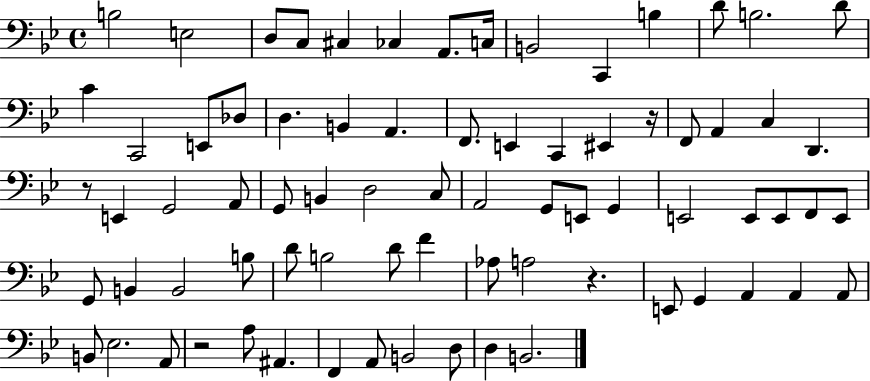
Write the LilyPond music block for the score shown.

{
  \clef bass
  \time 4/4
  \defaultTimeSignature
  \key bes \major
  b2 e2 | d8 c8 cis4 ces4 a,8. c16 | b,2 c,4 b4 | d'8 b2. d'8 | \break c'4 c,2 e,8 des8 | d4. b,4 a,4. | f,8. e,4 c,4 eis,4 r16 | f,8 a,4 c4 d,4. | \break r8 e,4 g,2 a,8 | g,8 b,4 d2 c8 | a,2 g,8 e,8 g,4 | e,2 e,8 e,8 f,8 e,8 | \break g,8 b,4 b,2 b8 | d'8 b2 d'8 f'4 | aes8 a2 r4. | e,8 g,4 a,4 a,4 a,8 | \break b,8 ees2. a,8 | r2 a8 ais,4. | f,4 a,8 b,2 d8 | d4 b,2. | \break \bar "|."
}